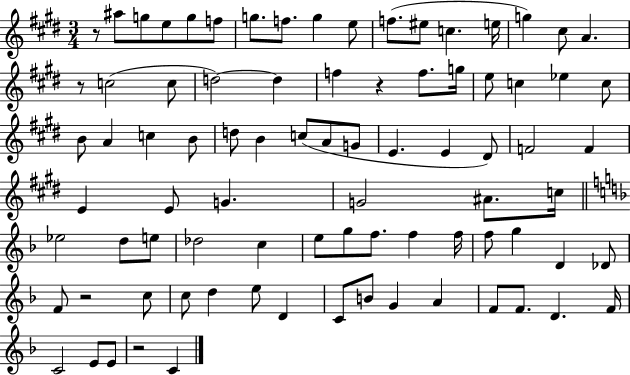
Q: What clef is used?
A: treble